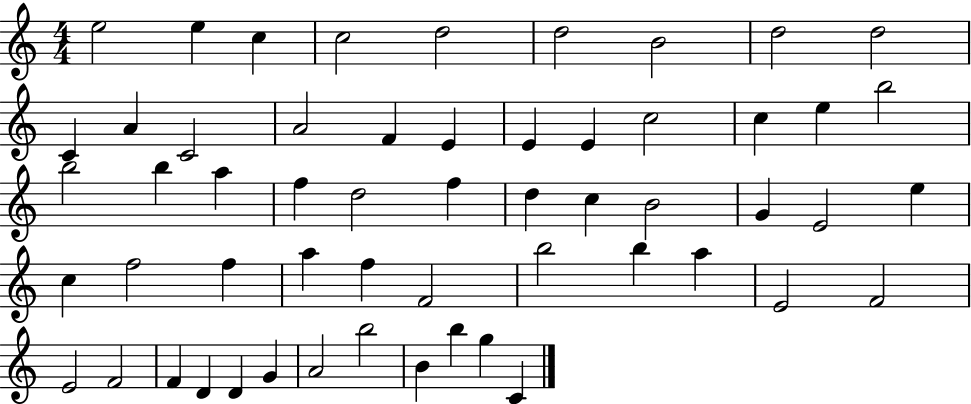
{
  \clef treble
  \numericTimeSignature
  \time 4/4
  \key c \major
  e''2 e''4 c''4 | c''2 d''2 | d''2 b'2 | d''2 d''2 | \break c'4 a'4 c'2 | a'2 f'4 e'4 | e'4 e'4 c''2 | c''4 e''4 b''2 | \break b''2 b''4 a''4 | f''4 d''2 f''4 | d''4 c''4 b'2 | g'4 e'2 e''4 | \break c''4 f''2 f''4 | a''4 f''4 f'2 | b''2 b''4 a''4 | e'2 f'2 | \break e'2 f'2 | f'4 d'4 d'4 g'4 | a'2 b''2 | b'4 b''4 g''4 c'4 | \break \bar "|."
}